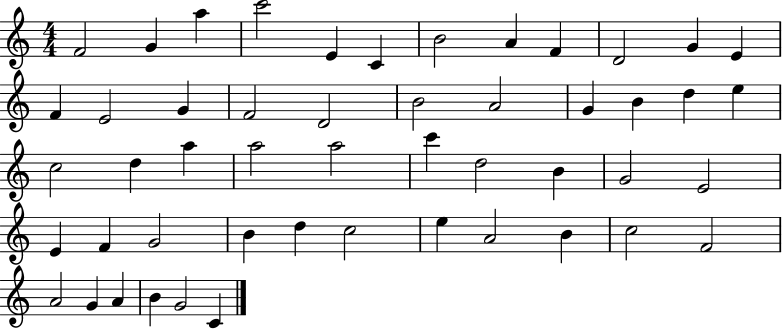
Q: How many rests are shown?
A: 0